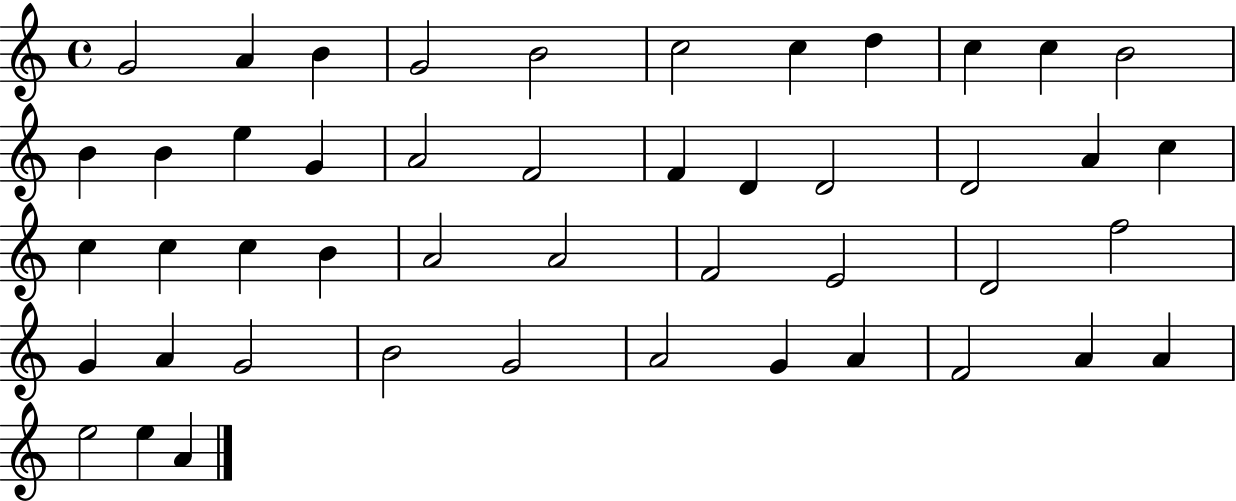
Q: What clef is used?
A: treble